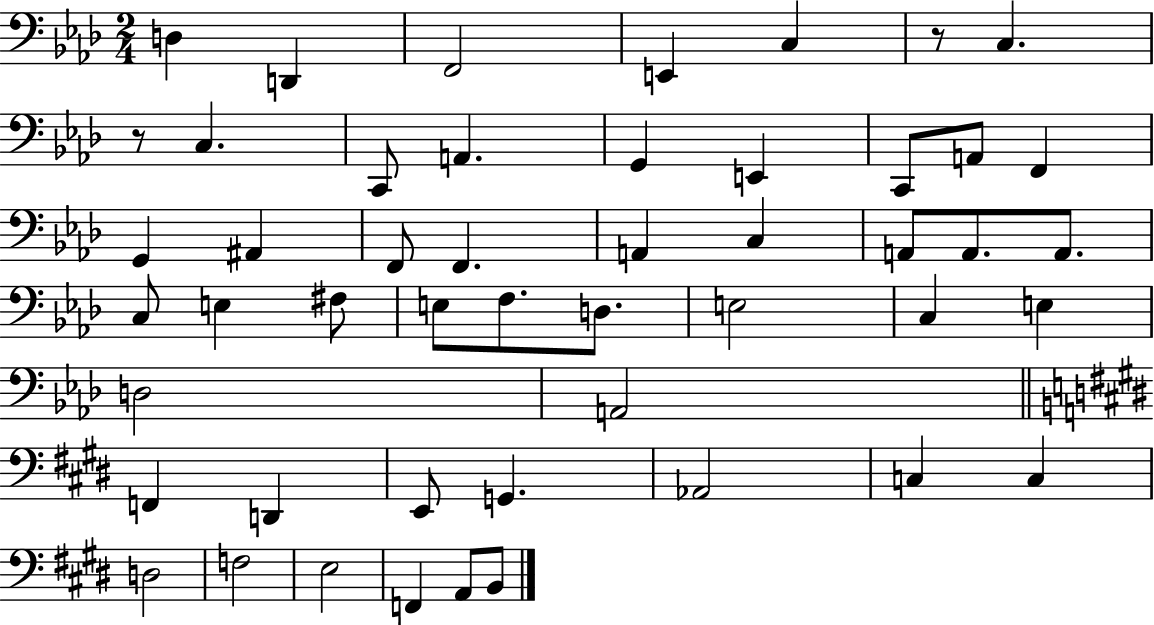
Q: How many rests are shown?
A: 2